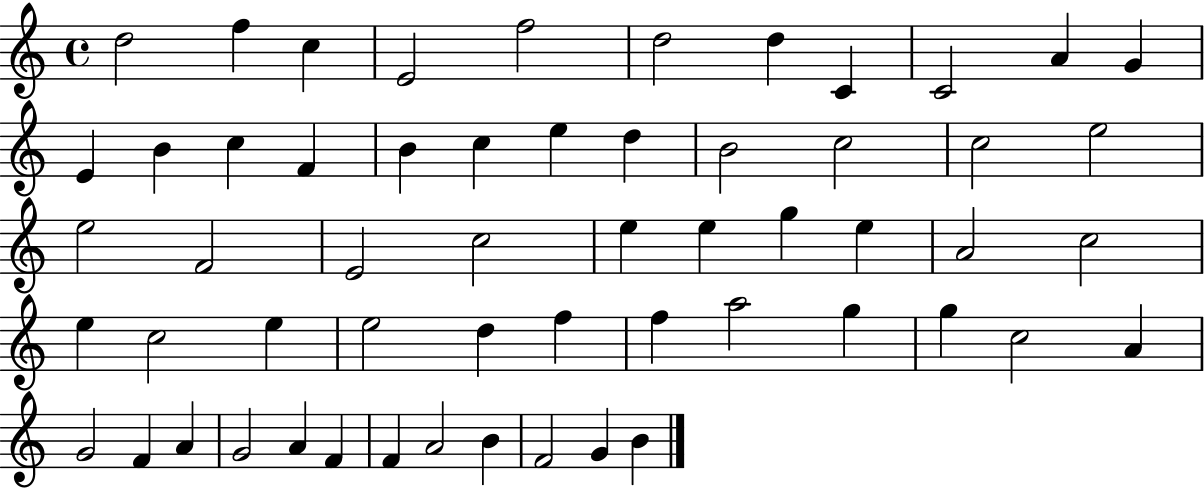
{
  \clef treble
  \time 4/4
  \defaultTimeSignature
  \key c \major
  d''2 f''4 c''4 | e'2 f''2 | d''2 d''4 c'4 | c'2 a'4 g'4 | \break e'4 b'4 c''4 f'4 | b'4 c''4 e''4 d''4 | b'2 c''2 | c''2 e''2 | \break e''2 f'2 | e'2 c''2 | e''4 e''4 g''4 e''4 | a'2 c''2 | \break e''4 c''2 e''4 | e''2 d''4 f''4 | f''4 a''2 g''4 | g''4 c''2 a'4 | \break g'2 f'4 a'4 | g'2 a'4 f'4 | f'4 a'2 b'4 | f'2 g'4 b'4 | \break \bar "|."
}